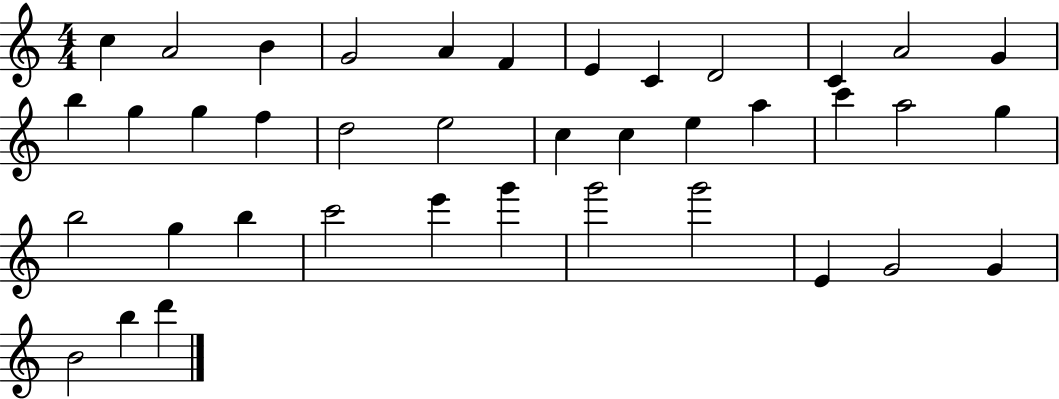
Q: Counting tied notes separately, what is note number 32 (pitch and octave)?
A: G6